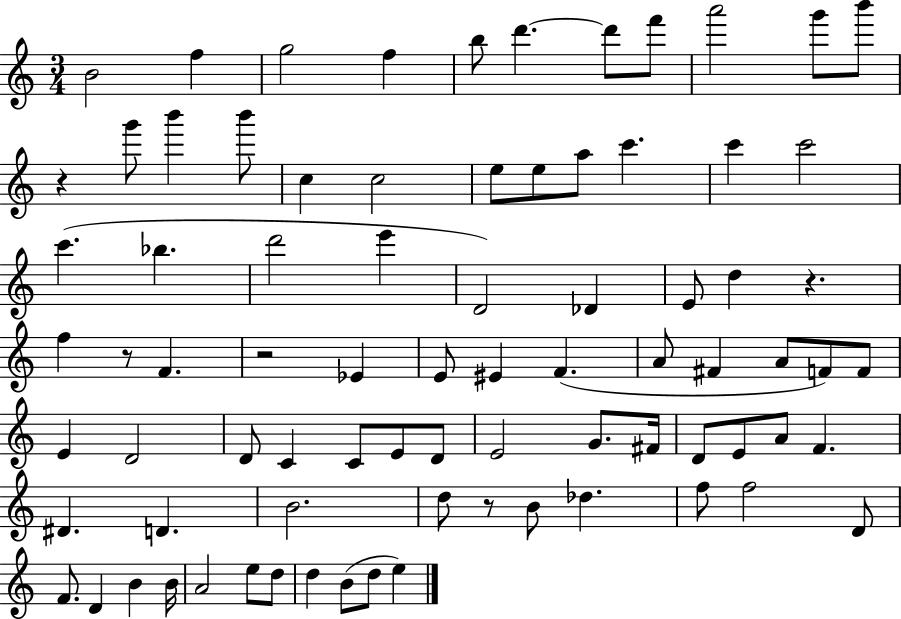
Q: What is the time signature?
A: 3/4